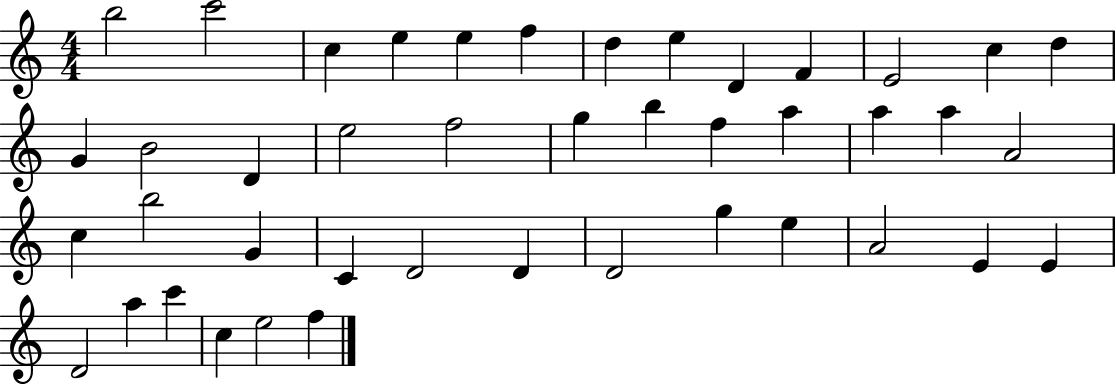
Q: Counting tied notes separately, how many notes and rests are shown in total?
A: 43